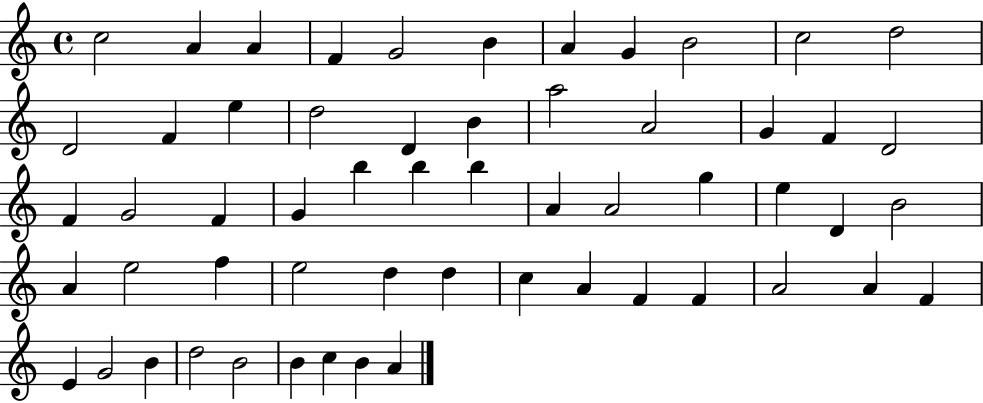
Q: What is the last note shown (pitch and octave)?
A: A4